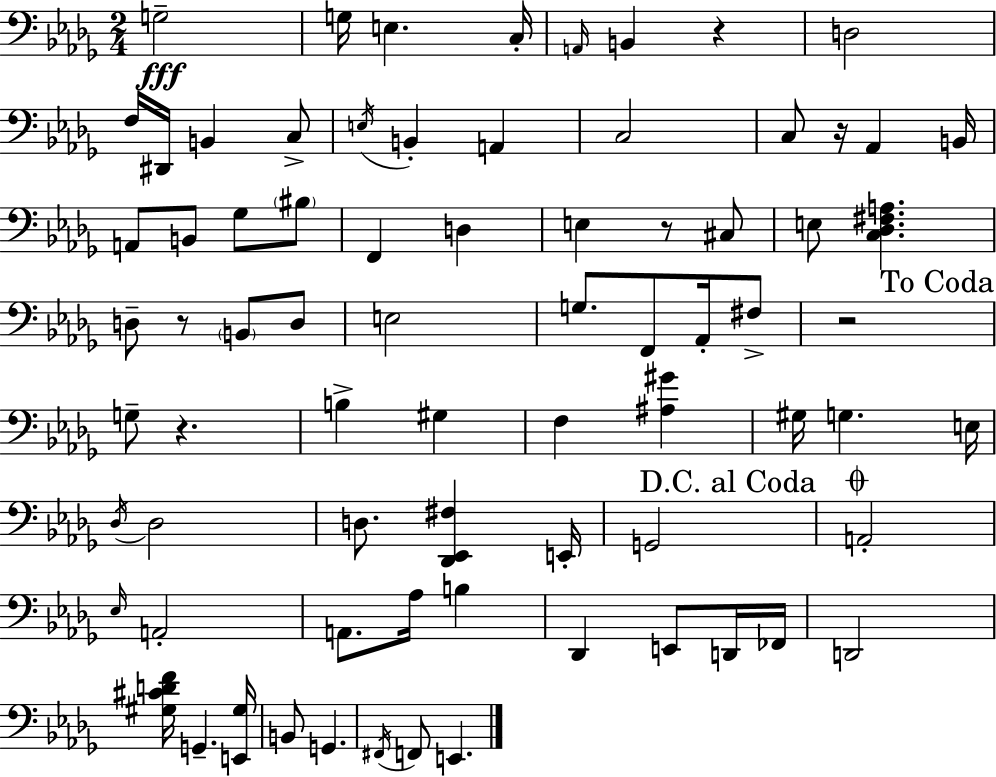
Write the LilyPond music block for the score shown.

{
  \clef bass
  \numericTimeSignature
  \time 2/4
  \key bes \minor
  g2--\fff | g16 e4. c16-. | \grace { a,16 } b,4 r4 | d2 | \break f16 dis,16 b,4 c8-> | \acciaccatura { e16 } b,4-. a,4 | c2 | c8 r16 aes,4 b,16 | \break a,8 b,8 ges8 \parenthesize bis8 | f,4 d4 | e4 r8 cis8 | e8 <c des fis a>4. | \break d8-- r8 \parenthesize b,8 d8 | e2 | g8. f,8 aes,16-. fis8-> | r2 | \break \once \override Score.RehearsalMark.break-visibility = #begin-of-line-invisible \once \override Score.RehearsalMark.self-alignment-X = #RIGHT \mark "To Coda" g8-- r4. | b4-> gis4 | f4 <ais gis'>4 | gis16 g4. e16 | \break \acciaccatura { des16 } des2 | d8. <des, ees, fis>4 e,16-. | g,2 | \once \override Score.RehearsalMark.break-visibility = #begin-of-line-invisible \once \override Score.RehearsalMark.self-alignment-X = #RIGHT \mark "D.C. al Coda" <>^\markup { \musicglyph "scripts.coda" } a,2-. | \break \grace { ees16 } a,2-. | a,8. aes16 b4 | des,4 e,8 d,16 fes,16 | d,2 | \break <gis cis' d' f'>16 g,4.-- <e, gis>16 | b,8 g,4. | \acciaccatura { fis,16 } f,8 e,4. | \bar "|."
}